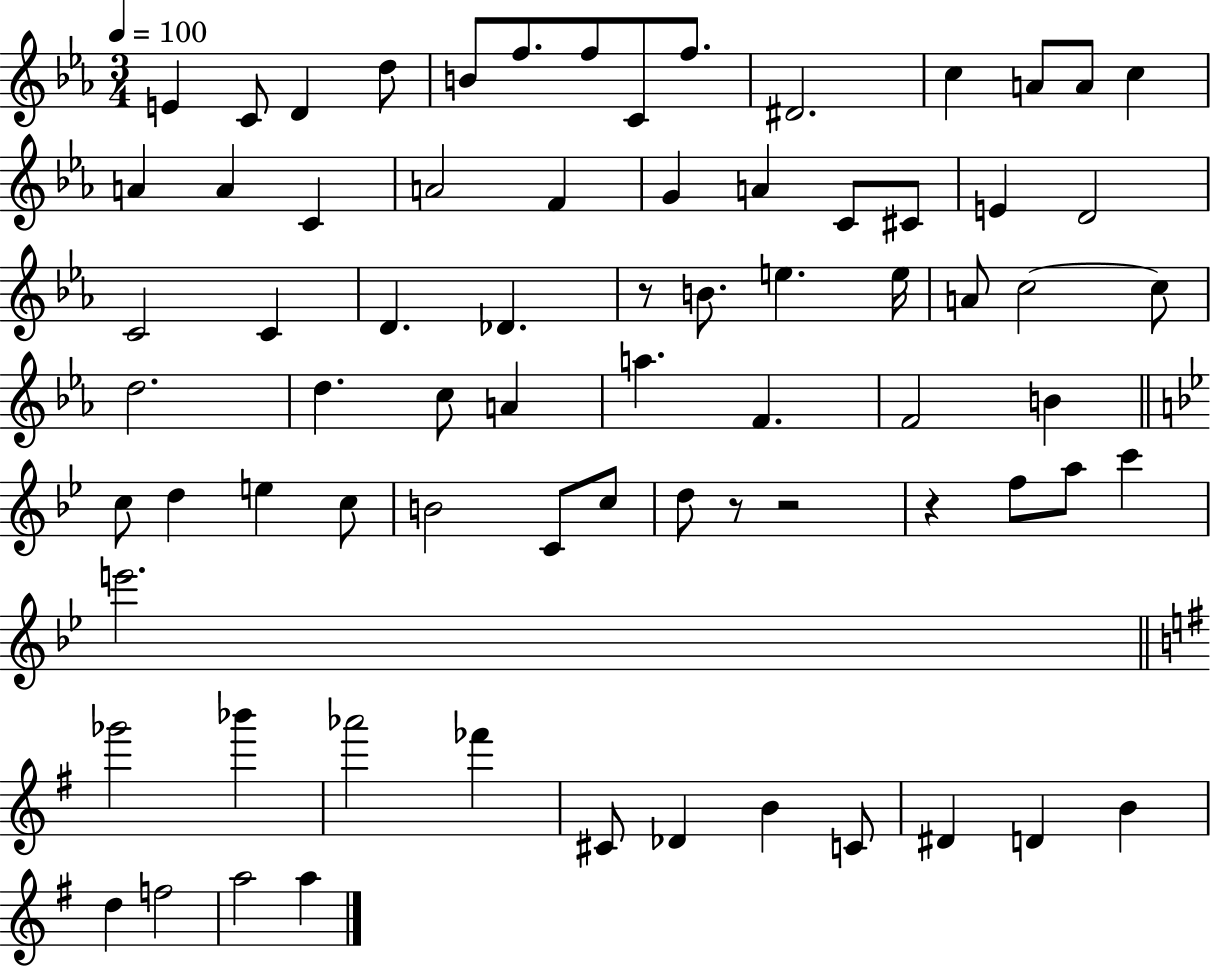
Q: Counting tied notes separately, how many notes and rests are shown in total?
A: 74